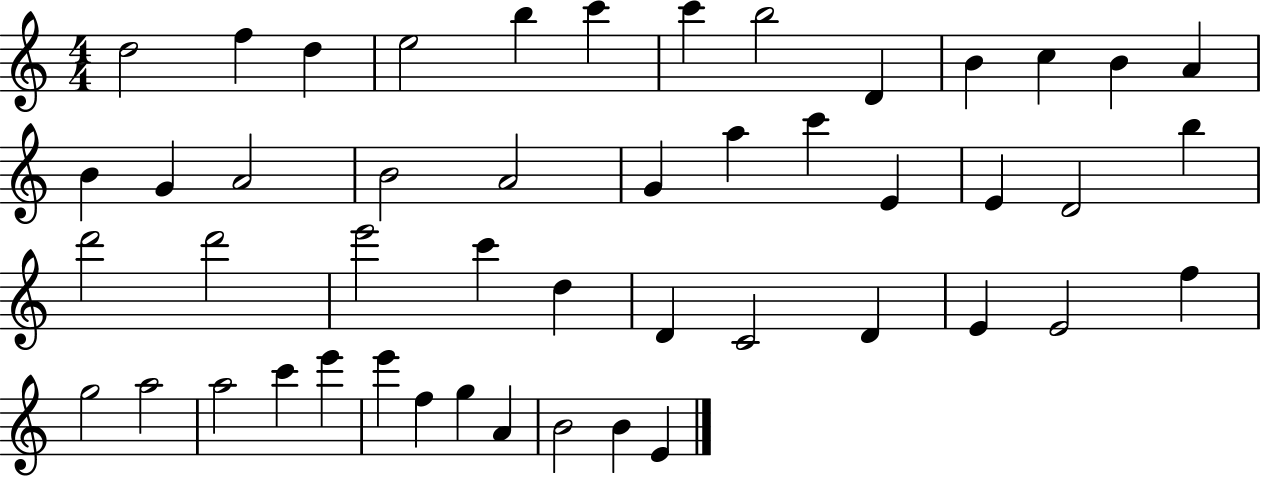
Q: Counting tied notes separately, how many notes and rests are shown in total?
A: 48